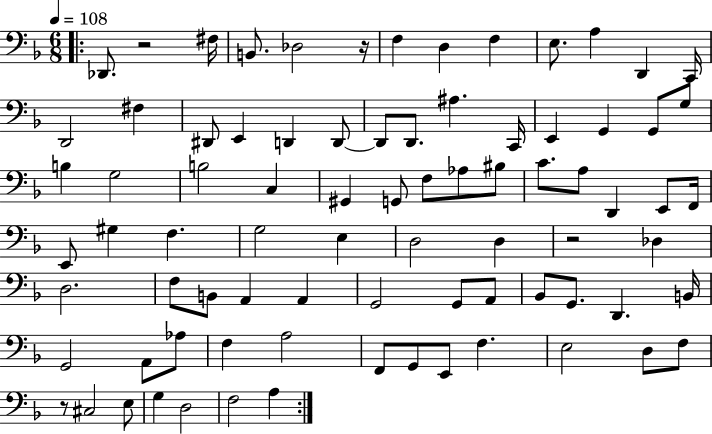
Db2/e. R/h F#3/s B2/e. Db3/h R/s F3/q D3/q F3/q E3/e. A3/q D2/q C2/s D2/h F#3/q D#2/e E2/q D2/q D2/e D2/e D2/e. A#3/q. C2/s E2/q G2/q G2/e G3/e B3/q G3/h B3/h C3/q G#2/q G2/e F3/e Ab3/e B#3/e C4/e. A3/e D2/q E2/e F2/s E2/e G#3/q F3/q. G3/h E3/q D3/h D3/q R/h Db3/q D3/h. F3/e B2/e A2/q A2/q G2/h G2/e A2/e Bb2/e G2/e. D2/q. B2/s G2/h A2/e Ab3/e F3/q A3/h F2/e G2/e E2/e F3/q. E3/h D3/e F3/e R/e C#3/h E3/e G3/q D3/h F3/h A3/q